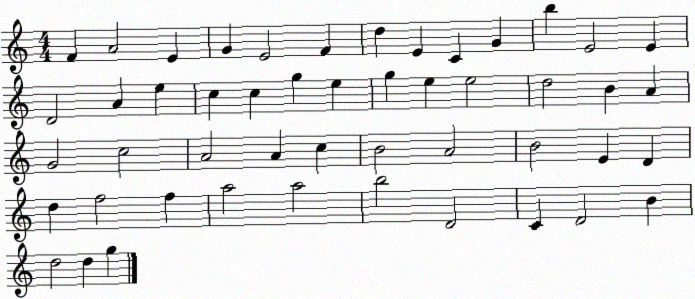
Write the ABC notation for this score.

X:1
T:
M:4/4
L:1/8
K:C
F2 A4 E2 | G2 E4 F2 | d2 E2 C2 G2 | b2 E4 E2 |
D4 A2 e2 | c2 c2 g2 e2 | g2 e2 e4 | d4 B2 A2 |
G4 c4 | A4 A2 c2 | B4 A4 | B4 E2 D2 |
d2 f4 f2 | a4 a4 | b4 D4 | C2 D4 B2 |
d4 d2 g2 |]